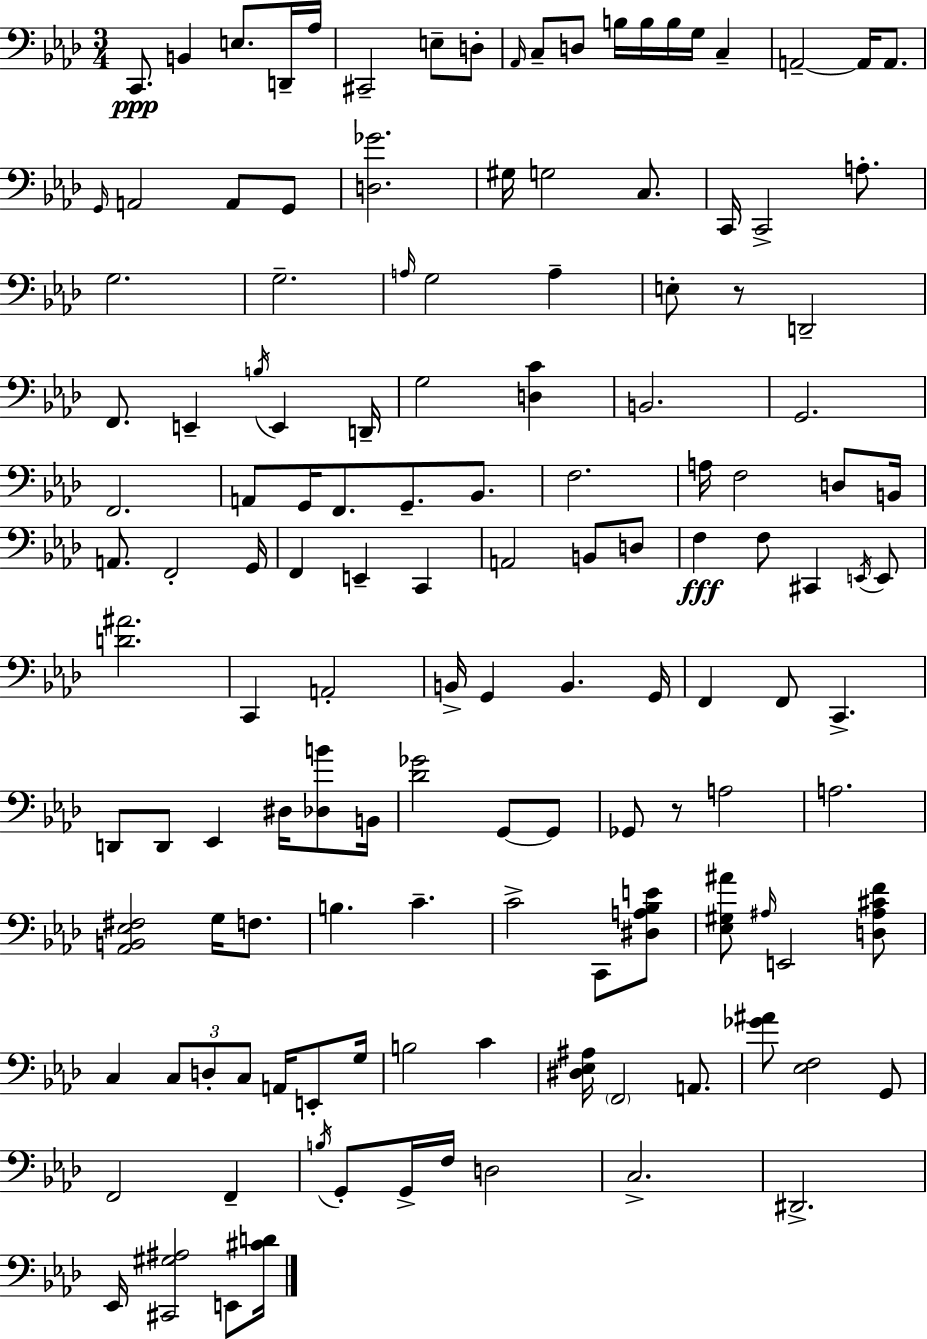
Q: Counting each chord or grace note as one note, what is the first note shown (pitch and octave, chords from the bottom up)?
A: C2